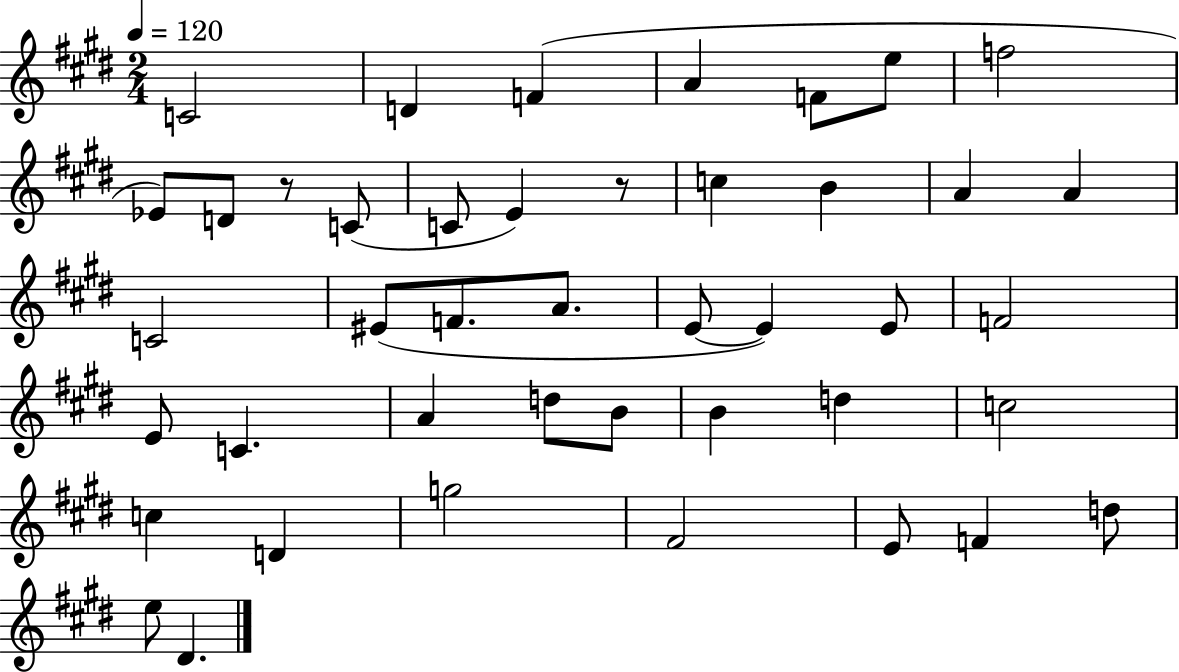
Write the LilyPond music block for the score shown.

{
  \clef treble
  \numericTimeSignature
  \time 2/4
  \key e \major
  \tempo 4 = 120
  c'2 | d'4 f'4( | a'4 f'8 e''8 | f''2 | \break ees'8) d'8 r8 c'8( | c'8 e'4) r8 | c''4 b'4 | a'4 a'4 | \break c'2 | eis'8( f'8. a'8. | e'8~ e'4) e'8 | f'2 | \break e'8 c'4. | a'4 d''8 b'8 | b'4 d''4 | c''2 | \break c''4 d'4 | g''2 | fis'2 | e'8 f'4 d''8 | \break e''8 dis'4. | \bar "|."
}